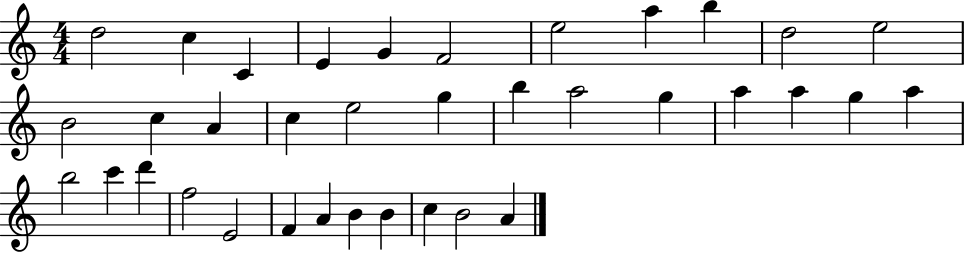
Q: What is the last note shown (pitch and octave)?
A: A4